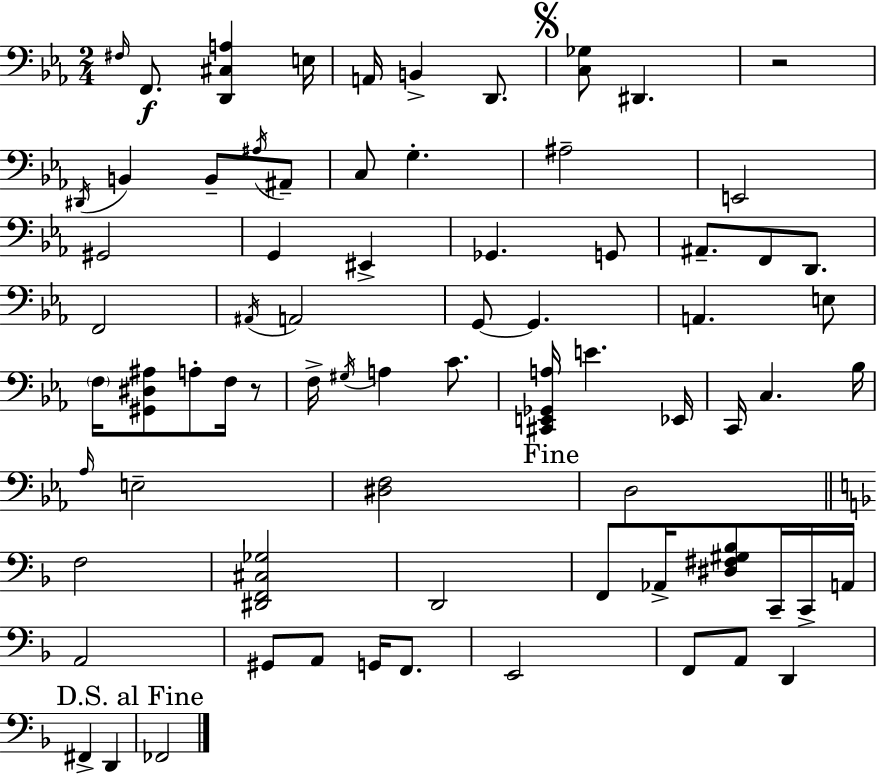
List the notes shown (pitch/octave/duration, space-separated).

{F#3/s} F2/e. [D2,C#3,A3]/q E3/s A2/s B2/q D2/e. [C3,Gb3]/e D#2/q. R/h {D#2/s} B2/q B2/e {A#3/s} A#2/e C3/e G3/q. A#3/h E2/h G#2/h G2/q E#2/q Gb2/q. G2/e A#2/e. F2/e D2/e. F2/h {A#2/s} A2/h G2/e G2/q. A2/q. E3/e F3/s [G#2,D#3,A#3]/e A3/e F3/s R/e F3/s {G#3/s} A3/q C4/e. [C#2,E2,Gb2,A3]/s E4/q. Eb2/s C2/s C3/q. Bb3/s {Ab3/s} E3/h [D#3,F3]/h D3/h F3/h [D#2,F2,C#3,Gb3]/h D2/h F2/e Ab2/s [D#3,F#3,G#3,Bb3]/e C2/s C2/s A2/s A2/h G#2/e A2/e G2/s F2/e. E2/h F2/e A2/e D2/q F#2/q D2/q Fb2/h